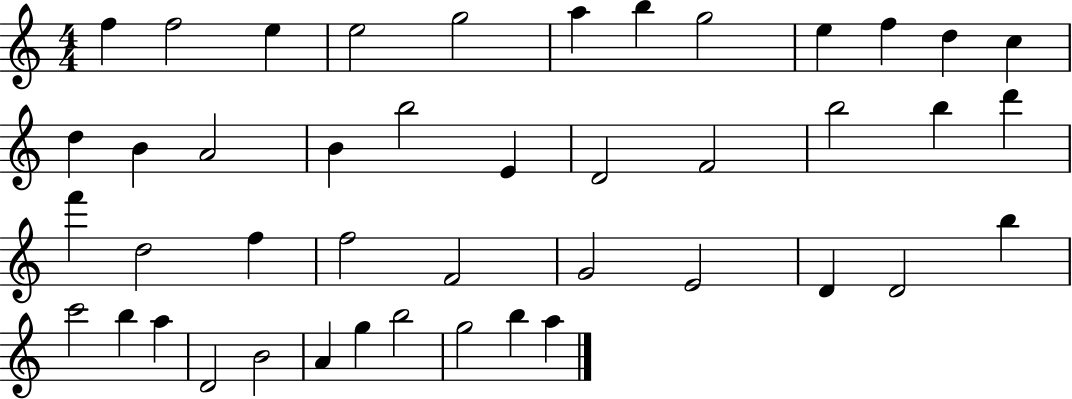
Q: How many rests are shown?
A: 0